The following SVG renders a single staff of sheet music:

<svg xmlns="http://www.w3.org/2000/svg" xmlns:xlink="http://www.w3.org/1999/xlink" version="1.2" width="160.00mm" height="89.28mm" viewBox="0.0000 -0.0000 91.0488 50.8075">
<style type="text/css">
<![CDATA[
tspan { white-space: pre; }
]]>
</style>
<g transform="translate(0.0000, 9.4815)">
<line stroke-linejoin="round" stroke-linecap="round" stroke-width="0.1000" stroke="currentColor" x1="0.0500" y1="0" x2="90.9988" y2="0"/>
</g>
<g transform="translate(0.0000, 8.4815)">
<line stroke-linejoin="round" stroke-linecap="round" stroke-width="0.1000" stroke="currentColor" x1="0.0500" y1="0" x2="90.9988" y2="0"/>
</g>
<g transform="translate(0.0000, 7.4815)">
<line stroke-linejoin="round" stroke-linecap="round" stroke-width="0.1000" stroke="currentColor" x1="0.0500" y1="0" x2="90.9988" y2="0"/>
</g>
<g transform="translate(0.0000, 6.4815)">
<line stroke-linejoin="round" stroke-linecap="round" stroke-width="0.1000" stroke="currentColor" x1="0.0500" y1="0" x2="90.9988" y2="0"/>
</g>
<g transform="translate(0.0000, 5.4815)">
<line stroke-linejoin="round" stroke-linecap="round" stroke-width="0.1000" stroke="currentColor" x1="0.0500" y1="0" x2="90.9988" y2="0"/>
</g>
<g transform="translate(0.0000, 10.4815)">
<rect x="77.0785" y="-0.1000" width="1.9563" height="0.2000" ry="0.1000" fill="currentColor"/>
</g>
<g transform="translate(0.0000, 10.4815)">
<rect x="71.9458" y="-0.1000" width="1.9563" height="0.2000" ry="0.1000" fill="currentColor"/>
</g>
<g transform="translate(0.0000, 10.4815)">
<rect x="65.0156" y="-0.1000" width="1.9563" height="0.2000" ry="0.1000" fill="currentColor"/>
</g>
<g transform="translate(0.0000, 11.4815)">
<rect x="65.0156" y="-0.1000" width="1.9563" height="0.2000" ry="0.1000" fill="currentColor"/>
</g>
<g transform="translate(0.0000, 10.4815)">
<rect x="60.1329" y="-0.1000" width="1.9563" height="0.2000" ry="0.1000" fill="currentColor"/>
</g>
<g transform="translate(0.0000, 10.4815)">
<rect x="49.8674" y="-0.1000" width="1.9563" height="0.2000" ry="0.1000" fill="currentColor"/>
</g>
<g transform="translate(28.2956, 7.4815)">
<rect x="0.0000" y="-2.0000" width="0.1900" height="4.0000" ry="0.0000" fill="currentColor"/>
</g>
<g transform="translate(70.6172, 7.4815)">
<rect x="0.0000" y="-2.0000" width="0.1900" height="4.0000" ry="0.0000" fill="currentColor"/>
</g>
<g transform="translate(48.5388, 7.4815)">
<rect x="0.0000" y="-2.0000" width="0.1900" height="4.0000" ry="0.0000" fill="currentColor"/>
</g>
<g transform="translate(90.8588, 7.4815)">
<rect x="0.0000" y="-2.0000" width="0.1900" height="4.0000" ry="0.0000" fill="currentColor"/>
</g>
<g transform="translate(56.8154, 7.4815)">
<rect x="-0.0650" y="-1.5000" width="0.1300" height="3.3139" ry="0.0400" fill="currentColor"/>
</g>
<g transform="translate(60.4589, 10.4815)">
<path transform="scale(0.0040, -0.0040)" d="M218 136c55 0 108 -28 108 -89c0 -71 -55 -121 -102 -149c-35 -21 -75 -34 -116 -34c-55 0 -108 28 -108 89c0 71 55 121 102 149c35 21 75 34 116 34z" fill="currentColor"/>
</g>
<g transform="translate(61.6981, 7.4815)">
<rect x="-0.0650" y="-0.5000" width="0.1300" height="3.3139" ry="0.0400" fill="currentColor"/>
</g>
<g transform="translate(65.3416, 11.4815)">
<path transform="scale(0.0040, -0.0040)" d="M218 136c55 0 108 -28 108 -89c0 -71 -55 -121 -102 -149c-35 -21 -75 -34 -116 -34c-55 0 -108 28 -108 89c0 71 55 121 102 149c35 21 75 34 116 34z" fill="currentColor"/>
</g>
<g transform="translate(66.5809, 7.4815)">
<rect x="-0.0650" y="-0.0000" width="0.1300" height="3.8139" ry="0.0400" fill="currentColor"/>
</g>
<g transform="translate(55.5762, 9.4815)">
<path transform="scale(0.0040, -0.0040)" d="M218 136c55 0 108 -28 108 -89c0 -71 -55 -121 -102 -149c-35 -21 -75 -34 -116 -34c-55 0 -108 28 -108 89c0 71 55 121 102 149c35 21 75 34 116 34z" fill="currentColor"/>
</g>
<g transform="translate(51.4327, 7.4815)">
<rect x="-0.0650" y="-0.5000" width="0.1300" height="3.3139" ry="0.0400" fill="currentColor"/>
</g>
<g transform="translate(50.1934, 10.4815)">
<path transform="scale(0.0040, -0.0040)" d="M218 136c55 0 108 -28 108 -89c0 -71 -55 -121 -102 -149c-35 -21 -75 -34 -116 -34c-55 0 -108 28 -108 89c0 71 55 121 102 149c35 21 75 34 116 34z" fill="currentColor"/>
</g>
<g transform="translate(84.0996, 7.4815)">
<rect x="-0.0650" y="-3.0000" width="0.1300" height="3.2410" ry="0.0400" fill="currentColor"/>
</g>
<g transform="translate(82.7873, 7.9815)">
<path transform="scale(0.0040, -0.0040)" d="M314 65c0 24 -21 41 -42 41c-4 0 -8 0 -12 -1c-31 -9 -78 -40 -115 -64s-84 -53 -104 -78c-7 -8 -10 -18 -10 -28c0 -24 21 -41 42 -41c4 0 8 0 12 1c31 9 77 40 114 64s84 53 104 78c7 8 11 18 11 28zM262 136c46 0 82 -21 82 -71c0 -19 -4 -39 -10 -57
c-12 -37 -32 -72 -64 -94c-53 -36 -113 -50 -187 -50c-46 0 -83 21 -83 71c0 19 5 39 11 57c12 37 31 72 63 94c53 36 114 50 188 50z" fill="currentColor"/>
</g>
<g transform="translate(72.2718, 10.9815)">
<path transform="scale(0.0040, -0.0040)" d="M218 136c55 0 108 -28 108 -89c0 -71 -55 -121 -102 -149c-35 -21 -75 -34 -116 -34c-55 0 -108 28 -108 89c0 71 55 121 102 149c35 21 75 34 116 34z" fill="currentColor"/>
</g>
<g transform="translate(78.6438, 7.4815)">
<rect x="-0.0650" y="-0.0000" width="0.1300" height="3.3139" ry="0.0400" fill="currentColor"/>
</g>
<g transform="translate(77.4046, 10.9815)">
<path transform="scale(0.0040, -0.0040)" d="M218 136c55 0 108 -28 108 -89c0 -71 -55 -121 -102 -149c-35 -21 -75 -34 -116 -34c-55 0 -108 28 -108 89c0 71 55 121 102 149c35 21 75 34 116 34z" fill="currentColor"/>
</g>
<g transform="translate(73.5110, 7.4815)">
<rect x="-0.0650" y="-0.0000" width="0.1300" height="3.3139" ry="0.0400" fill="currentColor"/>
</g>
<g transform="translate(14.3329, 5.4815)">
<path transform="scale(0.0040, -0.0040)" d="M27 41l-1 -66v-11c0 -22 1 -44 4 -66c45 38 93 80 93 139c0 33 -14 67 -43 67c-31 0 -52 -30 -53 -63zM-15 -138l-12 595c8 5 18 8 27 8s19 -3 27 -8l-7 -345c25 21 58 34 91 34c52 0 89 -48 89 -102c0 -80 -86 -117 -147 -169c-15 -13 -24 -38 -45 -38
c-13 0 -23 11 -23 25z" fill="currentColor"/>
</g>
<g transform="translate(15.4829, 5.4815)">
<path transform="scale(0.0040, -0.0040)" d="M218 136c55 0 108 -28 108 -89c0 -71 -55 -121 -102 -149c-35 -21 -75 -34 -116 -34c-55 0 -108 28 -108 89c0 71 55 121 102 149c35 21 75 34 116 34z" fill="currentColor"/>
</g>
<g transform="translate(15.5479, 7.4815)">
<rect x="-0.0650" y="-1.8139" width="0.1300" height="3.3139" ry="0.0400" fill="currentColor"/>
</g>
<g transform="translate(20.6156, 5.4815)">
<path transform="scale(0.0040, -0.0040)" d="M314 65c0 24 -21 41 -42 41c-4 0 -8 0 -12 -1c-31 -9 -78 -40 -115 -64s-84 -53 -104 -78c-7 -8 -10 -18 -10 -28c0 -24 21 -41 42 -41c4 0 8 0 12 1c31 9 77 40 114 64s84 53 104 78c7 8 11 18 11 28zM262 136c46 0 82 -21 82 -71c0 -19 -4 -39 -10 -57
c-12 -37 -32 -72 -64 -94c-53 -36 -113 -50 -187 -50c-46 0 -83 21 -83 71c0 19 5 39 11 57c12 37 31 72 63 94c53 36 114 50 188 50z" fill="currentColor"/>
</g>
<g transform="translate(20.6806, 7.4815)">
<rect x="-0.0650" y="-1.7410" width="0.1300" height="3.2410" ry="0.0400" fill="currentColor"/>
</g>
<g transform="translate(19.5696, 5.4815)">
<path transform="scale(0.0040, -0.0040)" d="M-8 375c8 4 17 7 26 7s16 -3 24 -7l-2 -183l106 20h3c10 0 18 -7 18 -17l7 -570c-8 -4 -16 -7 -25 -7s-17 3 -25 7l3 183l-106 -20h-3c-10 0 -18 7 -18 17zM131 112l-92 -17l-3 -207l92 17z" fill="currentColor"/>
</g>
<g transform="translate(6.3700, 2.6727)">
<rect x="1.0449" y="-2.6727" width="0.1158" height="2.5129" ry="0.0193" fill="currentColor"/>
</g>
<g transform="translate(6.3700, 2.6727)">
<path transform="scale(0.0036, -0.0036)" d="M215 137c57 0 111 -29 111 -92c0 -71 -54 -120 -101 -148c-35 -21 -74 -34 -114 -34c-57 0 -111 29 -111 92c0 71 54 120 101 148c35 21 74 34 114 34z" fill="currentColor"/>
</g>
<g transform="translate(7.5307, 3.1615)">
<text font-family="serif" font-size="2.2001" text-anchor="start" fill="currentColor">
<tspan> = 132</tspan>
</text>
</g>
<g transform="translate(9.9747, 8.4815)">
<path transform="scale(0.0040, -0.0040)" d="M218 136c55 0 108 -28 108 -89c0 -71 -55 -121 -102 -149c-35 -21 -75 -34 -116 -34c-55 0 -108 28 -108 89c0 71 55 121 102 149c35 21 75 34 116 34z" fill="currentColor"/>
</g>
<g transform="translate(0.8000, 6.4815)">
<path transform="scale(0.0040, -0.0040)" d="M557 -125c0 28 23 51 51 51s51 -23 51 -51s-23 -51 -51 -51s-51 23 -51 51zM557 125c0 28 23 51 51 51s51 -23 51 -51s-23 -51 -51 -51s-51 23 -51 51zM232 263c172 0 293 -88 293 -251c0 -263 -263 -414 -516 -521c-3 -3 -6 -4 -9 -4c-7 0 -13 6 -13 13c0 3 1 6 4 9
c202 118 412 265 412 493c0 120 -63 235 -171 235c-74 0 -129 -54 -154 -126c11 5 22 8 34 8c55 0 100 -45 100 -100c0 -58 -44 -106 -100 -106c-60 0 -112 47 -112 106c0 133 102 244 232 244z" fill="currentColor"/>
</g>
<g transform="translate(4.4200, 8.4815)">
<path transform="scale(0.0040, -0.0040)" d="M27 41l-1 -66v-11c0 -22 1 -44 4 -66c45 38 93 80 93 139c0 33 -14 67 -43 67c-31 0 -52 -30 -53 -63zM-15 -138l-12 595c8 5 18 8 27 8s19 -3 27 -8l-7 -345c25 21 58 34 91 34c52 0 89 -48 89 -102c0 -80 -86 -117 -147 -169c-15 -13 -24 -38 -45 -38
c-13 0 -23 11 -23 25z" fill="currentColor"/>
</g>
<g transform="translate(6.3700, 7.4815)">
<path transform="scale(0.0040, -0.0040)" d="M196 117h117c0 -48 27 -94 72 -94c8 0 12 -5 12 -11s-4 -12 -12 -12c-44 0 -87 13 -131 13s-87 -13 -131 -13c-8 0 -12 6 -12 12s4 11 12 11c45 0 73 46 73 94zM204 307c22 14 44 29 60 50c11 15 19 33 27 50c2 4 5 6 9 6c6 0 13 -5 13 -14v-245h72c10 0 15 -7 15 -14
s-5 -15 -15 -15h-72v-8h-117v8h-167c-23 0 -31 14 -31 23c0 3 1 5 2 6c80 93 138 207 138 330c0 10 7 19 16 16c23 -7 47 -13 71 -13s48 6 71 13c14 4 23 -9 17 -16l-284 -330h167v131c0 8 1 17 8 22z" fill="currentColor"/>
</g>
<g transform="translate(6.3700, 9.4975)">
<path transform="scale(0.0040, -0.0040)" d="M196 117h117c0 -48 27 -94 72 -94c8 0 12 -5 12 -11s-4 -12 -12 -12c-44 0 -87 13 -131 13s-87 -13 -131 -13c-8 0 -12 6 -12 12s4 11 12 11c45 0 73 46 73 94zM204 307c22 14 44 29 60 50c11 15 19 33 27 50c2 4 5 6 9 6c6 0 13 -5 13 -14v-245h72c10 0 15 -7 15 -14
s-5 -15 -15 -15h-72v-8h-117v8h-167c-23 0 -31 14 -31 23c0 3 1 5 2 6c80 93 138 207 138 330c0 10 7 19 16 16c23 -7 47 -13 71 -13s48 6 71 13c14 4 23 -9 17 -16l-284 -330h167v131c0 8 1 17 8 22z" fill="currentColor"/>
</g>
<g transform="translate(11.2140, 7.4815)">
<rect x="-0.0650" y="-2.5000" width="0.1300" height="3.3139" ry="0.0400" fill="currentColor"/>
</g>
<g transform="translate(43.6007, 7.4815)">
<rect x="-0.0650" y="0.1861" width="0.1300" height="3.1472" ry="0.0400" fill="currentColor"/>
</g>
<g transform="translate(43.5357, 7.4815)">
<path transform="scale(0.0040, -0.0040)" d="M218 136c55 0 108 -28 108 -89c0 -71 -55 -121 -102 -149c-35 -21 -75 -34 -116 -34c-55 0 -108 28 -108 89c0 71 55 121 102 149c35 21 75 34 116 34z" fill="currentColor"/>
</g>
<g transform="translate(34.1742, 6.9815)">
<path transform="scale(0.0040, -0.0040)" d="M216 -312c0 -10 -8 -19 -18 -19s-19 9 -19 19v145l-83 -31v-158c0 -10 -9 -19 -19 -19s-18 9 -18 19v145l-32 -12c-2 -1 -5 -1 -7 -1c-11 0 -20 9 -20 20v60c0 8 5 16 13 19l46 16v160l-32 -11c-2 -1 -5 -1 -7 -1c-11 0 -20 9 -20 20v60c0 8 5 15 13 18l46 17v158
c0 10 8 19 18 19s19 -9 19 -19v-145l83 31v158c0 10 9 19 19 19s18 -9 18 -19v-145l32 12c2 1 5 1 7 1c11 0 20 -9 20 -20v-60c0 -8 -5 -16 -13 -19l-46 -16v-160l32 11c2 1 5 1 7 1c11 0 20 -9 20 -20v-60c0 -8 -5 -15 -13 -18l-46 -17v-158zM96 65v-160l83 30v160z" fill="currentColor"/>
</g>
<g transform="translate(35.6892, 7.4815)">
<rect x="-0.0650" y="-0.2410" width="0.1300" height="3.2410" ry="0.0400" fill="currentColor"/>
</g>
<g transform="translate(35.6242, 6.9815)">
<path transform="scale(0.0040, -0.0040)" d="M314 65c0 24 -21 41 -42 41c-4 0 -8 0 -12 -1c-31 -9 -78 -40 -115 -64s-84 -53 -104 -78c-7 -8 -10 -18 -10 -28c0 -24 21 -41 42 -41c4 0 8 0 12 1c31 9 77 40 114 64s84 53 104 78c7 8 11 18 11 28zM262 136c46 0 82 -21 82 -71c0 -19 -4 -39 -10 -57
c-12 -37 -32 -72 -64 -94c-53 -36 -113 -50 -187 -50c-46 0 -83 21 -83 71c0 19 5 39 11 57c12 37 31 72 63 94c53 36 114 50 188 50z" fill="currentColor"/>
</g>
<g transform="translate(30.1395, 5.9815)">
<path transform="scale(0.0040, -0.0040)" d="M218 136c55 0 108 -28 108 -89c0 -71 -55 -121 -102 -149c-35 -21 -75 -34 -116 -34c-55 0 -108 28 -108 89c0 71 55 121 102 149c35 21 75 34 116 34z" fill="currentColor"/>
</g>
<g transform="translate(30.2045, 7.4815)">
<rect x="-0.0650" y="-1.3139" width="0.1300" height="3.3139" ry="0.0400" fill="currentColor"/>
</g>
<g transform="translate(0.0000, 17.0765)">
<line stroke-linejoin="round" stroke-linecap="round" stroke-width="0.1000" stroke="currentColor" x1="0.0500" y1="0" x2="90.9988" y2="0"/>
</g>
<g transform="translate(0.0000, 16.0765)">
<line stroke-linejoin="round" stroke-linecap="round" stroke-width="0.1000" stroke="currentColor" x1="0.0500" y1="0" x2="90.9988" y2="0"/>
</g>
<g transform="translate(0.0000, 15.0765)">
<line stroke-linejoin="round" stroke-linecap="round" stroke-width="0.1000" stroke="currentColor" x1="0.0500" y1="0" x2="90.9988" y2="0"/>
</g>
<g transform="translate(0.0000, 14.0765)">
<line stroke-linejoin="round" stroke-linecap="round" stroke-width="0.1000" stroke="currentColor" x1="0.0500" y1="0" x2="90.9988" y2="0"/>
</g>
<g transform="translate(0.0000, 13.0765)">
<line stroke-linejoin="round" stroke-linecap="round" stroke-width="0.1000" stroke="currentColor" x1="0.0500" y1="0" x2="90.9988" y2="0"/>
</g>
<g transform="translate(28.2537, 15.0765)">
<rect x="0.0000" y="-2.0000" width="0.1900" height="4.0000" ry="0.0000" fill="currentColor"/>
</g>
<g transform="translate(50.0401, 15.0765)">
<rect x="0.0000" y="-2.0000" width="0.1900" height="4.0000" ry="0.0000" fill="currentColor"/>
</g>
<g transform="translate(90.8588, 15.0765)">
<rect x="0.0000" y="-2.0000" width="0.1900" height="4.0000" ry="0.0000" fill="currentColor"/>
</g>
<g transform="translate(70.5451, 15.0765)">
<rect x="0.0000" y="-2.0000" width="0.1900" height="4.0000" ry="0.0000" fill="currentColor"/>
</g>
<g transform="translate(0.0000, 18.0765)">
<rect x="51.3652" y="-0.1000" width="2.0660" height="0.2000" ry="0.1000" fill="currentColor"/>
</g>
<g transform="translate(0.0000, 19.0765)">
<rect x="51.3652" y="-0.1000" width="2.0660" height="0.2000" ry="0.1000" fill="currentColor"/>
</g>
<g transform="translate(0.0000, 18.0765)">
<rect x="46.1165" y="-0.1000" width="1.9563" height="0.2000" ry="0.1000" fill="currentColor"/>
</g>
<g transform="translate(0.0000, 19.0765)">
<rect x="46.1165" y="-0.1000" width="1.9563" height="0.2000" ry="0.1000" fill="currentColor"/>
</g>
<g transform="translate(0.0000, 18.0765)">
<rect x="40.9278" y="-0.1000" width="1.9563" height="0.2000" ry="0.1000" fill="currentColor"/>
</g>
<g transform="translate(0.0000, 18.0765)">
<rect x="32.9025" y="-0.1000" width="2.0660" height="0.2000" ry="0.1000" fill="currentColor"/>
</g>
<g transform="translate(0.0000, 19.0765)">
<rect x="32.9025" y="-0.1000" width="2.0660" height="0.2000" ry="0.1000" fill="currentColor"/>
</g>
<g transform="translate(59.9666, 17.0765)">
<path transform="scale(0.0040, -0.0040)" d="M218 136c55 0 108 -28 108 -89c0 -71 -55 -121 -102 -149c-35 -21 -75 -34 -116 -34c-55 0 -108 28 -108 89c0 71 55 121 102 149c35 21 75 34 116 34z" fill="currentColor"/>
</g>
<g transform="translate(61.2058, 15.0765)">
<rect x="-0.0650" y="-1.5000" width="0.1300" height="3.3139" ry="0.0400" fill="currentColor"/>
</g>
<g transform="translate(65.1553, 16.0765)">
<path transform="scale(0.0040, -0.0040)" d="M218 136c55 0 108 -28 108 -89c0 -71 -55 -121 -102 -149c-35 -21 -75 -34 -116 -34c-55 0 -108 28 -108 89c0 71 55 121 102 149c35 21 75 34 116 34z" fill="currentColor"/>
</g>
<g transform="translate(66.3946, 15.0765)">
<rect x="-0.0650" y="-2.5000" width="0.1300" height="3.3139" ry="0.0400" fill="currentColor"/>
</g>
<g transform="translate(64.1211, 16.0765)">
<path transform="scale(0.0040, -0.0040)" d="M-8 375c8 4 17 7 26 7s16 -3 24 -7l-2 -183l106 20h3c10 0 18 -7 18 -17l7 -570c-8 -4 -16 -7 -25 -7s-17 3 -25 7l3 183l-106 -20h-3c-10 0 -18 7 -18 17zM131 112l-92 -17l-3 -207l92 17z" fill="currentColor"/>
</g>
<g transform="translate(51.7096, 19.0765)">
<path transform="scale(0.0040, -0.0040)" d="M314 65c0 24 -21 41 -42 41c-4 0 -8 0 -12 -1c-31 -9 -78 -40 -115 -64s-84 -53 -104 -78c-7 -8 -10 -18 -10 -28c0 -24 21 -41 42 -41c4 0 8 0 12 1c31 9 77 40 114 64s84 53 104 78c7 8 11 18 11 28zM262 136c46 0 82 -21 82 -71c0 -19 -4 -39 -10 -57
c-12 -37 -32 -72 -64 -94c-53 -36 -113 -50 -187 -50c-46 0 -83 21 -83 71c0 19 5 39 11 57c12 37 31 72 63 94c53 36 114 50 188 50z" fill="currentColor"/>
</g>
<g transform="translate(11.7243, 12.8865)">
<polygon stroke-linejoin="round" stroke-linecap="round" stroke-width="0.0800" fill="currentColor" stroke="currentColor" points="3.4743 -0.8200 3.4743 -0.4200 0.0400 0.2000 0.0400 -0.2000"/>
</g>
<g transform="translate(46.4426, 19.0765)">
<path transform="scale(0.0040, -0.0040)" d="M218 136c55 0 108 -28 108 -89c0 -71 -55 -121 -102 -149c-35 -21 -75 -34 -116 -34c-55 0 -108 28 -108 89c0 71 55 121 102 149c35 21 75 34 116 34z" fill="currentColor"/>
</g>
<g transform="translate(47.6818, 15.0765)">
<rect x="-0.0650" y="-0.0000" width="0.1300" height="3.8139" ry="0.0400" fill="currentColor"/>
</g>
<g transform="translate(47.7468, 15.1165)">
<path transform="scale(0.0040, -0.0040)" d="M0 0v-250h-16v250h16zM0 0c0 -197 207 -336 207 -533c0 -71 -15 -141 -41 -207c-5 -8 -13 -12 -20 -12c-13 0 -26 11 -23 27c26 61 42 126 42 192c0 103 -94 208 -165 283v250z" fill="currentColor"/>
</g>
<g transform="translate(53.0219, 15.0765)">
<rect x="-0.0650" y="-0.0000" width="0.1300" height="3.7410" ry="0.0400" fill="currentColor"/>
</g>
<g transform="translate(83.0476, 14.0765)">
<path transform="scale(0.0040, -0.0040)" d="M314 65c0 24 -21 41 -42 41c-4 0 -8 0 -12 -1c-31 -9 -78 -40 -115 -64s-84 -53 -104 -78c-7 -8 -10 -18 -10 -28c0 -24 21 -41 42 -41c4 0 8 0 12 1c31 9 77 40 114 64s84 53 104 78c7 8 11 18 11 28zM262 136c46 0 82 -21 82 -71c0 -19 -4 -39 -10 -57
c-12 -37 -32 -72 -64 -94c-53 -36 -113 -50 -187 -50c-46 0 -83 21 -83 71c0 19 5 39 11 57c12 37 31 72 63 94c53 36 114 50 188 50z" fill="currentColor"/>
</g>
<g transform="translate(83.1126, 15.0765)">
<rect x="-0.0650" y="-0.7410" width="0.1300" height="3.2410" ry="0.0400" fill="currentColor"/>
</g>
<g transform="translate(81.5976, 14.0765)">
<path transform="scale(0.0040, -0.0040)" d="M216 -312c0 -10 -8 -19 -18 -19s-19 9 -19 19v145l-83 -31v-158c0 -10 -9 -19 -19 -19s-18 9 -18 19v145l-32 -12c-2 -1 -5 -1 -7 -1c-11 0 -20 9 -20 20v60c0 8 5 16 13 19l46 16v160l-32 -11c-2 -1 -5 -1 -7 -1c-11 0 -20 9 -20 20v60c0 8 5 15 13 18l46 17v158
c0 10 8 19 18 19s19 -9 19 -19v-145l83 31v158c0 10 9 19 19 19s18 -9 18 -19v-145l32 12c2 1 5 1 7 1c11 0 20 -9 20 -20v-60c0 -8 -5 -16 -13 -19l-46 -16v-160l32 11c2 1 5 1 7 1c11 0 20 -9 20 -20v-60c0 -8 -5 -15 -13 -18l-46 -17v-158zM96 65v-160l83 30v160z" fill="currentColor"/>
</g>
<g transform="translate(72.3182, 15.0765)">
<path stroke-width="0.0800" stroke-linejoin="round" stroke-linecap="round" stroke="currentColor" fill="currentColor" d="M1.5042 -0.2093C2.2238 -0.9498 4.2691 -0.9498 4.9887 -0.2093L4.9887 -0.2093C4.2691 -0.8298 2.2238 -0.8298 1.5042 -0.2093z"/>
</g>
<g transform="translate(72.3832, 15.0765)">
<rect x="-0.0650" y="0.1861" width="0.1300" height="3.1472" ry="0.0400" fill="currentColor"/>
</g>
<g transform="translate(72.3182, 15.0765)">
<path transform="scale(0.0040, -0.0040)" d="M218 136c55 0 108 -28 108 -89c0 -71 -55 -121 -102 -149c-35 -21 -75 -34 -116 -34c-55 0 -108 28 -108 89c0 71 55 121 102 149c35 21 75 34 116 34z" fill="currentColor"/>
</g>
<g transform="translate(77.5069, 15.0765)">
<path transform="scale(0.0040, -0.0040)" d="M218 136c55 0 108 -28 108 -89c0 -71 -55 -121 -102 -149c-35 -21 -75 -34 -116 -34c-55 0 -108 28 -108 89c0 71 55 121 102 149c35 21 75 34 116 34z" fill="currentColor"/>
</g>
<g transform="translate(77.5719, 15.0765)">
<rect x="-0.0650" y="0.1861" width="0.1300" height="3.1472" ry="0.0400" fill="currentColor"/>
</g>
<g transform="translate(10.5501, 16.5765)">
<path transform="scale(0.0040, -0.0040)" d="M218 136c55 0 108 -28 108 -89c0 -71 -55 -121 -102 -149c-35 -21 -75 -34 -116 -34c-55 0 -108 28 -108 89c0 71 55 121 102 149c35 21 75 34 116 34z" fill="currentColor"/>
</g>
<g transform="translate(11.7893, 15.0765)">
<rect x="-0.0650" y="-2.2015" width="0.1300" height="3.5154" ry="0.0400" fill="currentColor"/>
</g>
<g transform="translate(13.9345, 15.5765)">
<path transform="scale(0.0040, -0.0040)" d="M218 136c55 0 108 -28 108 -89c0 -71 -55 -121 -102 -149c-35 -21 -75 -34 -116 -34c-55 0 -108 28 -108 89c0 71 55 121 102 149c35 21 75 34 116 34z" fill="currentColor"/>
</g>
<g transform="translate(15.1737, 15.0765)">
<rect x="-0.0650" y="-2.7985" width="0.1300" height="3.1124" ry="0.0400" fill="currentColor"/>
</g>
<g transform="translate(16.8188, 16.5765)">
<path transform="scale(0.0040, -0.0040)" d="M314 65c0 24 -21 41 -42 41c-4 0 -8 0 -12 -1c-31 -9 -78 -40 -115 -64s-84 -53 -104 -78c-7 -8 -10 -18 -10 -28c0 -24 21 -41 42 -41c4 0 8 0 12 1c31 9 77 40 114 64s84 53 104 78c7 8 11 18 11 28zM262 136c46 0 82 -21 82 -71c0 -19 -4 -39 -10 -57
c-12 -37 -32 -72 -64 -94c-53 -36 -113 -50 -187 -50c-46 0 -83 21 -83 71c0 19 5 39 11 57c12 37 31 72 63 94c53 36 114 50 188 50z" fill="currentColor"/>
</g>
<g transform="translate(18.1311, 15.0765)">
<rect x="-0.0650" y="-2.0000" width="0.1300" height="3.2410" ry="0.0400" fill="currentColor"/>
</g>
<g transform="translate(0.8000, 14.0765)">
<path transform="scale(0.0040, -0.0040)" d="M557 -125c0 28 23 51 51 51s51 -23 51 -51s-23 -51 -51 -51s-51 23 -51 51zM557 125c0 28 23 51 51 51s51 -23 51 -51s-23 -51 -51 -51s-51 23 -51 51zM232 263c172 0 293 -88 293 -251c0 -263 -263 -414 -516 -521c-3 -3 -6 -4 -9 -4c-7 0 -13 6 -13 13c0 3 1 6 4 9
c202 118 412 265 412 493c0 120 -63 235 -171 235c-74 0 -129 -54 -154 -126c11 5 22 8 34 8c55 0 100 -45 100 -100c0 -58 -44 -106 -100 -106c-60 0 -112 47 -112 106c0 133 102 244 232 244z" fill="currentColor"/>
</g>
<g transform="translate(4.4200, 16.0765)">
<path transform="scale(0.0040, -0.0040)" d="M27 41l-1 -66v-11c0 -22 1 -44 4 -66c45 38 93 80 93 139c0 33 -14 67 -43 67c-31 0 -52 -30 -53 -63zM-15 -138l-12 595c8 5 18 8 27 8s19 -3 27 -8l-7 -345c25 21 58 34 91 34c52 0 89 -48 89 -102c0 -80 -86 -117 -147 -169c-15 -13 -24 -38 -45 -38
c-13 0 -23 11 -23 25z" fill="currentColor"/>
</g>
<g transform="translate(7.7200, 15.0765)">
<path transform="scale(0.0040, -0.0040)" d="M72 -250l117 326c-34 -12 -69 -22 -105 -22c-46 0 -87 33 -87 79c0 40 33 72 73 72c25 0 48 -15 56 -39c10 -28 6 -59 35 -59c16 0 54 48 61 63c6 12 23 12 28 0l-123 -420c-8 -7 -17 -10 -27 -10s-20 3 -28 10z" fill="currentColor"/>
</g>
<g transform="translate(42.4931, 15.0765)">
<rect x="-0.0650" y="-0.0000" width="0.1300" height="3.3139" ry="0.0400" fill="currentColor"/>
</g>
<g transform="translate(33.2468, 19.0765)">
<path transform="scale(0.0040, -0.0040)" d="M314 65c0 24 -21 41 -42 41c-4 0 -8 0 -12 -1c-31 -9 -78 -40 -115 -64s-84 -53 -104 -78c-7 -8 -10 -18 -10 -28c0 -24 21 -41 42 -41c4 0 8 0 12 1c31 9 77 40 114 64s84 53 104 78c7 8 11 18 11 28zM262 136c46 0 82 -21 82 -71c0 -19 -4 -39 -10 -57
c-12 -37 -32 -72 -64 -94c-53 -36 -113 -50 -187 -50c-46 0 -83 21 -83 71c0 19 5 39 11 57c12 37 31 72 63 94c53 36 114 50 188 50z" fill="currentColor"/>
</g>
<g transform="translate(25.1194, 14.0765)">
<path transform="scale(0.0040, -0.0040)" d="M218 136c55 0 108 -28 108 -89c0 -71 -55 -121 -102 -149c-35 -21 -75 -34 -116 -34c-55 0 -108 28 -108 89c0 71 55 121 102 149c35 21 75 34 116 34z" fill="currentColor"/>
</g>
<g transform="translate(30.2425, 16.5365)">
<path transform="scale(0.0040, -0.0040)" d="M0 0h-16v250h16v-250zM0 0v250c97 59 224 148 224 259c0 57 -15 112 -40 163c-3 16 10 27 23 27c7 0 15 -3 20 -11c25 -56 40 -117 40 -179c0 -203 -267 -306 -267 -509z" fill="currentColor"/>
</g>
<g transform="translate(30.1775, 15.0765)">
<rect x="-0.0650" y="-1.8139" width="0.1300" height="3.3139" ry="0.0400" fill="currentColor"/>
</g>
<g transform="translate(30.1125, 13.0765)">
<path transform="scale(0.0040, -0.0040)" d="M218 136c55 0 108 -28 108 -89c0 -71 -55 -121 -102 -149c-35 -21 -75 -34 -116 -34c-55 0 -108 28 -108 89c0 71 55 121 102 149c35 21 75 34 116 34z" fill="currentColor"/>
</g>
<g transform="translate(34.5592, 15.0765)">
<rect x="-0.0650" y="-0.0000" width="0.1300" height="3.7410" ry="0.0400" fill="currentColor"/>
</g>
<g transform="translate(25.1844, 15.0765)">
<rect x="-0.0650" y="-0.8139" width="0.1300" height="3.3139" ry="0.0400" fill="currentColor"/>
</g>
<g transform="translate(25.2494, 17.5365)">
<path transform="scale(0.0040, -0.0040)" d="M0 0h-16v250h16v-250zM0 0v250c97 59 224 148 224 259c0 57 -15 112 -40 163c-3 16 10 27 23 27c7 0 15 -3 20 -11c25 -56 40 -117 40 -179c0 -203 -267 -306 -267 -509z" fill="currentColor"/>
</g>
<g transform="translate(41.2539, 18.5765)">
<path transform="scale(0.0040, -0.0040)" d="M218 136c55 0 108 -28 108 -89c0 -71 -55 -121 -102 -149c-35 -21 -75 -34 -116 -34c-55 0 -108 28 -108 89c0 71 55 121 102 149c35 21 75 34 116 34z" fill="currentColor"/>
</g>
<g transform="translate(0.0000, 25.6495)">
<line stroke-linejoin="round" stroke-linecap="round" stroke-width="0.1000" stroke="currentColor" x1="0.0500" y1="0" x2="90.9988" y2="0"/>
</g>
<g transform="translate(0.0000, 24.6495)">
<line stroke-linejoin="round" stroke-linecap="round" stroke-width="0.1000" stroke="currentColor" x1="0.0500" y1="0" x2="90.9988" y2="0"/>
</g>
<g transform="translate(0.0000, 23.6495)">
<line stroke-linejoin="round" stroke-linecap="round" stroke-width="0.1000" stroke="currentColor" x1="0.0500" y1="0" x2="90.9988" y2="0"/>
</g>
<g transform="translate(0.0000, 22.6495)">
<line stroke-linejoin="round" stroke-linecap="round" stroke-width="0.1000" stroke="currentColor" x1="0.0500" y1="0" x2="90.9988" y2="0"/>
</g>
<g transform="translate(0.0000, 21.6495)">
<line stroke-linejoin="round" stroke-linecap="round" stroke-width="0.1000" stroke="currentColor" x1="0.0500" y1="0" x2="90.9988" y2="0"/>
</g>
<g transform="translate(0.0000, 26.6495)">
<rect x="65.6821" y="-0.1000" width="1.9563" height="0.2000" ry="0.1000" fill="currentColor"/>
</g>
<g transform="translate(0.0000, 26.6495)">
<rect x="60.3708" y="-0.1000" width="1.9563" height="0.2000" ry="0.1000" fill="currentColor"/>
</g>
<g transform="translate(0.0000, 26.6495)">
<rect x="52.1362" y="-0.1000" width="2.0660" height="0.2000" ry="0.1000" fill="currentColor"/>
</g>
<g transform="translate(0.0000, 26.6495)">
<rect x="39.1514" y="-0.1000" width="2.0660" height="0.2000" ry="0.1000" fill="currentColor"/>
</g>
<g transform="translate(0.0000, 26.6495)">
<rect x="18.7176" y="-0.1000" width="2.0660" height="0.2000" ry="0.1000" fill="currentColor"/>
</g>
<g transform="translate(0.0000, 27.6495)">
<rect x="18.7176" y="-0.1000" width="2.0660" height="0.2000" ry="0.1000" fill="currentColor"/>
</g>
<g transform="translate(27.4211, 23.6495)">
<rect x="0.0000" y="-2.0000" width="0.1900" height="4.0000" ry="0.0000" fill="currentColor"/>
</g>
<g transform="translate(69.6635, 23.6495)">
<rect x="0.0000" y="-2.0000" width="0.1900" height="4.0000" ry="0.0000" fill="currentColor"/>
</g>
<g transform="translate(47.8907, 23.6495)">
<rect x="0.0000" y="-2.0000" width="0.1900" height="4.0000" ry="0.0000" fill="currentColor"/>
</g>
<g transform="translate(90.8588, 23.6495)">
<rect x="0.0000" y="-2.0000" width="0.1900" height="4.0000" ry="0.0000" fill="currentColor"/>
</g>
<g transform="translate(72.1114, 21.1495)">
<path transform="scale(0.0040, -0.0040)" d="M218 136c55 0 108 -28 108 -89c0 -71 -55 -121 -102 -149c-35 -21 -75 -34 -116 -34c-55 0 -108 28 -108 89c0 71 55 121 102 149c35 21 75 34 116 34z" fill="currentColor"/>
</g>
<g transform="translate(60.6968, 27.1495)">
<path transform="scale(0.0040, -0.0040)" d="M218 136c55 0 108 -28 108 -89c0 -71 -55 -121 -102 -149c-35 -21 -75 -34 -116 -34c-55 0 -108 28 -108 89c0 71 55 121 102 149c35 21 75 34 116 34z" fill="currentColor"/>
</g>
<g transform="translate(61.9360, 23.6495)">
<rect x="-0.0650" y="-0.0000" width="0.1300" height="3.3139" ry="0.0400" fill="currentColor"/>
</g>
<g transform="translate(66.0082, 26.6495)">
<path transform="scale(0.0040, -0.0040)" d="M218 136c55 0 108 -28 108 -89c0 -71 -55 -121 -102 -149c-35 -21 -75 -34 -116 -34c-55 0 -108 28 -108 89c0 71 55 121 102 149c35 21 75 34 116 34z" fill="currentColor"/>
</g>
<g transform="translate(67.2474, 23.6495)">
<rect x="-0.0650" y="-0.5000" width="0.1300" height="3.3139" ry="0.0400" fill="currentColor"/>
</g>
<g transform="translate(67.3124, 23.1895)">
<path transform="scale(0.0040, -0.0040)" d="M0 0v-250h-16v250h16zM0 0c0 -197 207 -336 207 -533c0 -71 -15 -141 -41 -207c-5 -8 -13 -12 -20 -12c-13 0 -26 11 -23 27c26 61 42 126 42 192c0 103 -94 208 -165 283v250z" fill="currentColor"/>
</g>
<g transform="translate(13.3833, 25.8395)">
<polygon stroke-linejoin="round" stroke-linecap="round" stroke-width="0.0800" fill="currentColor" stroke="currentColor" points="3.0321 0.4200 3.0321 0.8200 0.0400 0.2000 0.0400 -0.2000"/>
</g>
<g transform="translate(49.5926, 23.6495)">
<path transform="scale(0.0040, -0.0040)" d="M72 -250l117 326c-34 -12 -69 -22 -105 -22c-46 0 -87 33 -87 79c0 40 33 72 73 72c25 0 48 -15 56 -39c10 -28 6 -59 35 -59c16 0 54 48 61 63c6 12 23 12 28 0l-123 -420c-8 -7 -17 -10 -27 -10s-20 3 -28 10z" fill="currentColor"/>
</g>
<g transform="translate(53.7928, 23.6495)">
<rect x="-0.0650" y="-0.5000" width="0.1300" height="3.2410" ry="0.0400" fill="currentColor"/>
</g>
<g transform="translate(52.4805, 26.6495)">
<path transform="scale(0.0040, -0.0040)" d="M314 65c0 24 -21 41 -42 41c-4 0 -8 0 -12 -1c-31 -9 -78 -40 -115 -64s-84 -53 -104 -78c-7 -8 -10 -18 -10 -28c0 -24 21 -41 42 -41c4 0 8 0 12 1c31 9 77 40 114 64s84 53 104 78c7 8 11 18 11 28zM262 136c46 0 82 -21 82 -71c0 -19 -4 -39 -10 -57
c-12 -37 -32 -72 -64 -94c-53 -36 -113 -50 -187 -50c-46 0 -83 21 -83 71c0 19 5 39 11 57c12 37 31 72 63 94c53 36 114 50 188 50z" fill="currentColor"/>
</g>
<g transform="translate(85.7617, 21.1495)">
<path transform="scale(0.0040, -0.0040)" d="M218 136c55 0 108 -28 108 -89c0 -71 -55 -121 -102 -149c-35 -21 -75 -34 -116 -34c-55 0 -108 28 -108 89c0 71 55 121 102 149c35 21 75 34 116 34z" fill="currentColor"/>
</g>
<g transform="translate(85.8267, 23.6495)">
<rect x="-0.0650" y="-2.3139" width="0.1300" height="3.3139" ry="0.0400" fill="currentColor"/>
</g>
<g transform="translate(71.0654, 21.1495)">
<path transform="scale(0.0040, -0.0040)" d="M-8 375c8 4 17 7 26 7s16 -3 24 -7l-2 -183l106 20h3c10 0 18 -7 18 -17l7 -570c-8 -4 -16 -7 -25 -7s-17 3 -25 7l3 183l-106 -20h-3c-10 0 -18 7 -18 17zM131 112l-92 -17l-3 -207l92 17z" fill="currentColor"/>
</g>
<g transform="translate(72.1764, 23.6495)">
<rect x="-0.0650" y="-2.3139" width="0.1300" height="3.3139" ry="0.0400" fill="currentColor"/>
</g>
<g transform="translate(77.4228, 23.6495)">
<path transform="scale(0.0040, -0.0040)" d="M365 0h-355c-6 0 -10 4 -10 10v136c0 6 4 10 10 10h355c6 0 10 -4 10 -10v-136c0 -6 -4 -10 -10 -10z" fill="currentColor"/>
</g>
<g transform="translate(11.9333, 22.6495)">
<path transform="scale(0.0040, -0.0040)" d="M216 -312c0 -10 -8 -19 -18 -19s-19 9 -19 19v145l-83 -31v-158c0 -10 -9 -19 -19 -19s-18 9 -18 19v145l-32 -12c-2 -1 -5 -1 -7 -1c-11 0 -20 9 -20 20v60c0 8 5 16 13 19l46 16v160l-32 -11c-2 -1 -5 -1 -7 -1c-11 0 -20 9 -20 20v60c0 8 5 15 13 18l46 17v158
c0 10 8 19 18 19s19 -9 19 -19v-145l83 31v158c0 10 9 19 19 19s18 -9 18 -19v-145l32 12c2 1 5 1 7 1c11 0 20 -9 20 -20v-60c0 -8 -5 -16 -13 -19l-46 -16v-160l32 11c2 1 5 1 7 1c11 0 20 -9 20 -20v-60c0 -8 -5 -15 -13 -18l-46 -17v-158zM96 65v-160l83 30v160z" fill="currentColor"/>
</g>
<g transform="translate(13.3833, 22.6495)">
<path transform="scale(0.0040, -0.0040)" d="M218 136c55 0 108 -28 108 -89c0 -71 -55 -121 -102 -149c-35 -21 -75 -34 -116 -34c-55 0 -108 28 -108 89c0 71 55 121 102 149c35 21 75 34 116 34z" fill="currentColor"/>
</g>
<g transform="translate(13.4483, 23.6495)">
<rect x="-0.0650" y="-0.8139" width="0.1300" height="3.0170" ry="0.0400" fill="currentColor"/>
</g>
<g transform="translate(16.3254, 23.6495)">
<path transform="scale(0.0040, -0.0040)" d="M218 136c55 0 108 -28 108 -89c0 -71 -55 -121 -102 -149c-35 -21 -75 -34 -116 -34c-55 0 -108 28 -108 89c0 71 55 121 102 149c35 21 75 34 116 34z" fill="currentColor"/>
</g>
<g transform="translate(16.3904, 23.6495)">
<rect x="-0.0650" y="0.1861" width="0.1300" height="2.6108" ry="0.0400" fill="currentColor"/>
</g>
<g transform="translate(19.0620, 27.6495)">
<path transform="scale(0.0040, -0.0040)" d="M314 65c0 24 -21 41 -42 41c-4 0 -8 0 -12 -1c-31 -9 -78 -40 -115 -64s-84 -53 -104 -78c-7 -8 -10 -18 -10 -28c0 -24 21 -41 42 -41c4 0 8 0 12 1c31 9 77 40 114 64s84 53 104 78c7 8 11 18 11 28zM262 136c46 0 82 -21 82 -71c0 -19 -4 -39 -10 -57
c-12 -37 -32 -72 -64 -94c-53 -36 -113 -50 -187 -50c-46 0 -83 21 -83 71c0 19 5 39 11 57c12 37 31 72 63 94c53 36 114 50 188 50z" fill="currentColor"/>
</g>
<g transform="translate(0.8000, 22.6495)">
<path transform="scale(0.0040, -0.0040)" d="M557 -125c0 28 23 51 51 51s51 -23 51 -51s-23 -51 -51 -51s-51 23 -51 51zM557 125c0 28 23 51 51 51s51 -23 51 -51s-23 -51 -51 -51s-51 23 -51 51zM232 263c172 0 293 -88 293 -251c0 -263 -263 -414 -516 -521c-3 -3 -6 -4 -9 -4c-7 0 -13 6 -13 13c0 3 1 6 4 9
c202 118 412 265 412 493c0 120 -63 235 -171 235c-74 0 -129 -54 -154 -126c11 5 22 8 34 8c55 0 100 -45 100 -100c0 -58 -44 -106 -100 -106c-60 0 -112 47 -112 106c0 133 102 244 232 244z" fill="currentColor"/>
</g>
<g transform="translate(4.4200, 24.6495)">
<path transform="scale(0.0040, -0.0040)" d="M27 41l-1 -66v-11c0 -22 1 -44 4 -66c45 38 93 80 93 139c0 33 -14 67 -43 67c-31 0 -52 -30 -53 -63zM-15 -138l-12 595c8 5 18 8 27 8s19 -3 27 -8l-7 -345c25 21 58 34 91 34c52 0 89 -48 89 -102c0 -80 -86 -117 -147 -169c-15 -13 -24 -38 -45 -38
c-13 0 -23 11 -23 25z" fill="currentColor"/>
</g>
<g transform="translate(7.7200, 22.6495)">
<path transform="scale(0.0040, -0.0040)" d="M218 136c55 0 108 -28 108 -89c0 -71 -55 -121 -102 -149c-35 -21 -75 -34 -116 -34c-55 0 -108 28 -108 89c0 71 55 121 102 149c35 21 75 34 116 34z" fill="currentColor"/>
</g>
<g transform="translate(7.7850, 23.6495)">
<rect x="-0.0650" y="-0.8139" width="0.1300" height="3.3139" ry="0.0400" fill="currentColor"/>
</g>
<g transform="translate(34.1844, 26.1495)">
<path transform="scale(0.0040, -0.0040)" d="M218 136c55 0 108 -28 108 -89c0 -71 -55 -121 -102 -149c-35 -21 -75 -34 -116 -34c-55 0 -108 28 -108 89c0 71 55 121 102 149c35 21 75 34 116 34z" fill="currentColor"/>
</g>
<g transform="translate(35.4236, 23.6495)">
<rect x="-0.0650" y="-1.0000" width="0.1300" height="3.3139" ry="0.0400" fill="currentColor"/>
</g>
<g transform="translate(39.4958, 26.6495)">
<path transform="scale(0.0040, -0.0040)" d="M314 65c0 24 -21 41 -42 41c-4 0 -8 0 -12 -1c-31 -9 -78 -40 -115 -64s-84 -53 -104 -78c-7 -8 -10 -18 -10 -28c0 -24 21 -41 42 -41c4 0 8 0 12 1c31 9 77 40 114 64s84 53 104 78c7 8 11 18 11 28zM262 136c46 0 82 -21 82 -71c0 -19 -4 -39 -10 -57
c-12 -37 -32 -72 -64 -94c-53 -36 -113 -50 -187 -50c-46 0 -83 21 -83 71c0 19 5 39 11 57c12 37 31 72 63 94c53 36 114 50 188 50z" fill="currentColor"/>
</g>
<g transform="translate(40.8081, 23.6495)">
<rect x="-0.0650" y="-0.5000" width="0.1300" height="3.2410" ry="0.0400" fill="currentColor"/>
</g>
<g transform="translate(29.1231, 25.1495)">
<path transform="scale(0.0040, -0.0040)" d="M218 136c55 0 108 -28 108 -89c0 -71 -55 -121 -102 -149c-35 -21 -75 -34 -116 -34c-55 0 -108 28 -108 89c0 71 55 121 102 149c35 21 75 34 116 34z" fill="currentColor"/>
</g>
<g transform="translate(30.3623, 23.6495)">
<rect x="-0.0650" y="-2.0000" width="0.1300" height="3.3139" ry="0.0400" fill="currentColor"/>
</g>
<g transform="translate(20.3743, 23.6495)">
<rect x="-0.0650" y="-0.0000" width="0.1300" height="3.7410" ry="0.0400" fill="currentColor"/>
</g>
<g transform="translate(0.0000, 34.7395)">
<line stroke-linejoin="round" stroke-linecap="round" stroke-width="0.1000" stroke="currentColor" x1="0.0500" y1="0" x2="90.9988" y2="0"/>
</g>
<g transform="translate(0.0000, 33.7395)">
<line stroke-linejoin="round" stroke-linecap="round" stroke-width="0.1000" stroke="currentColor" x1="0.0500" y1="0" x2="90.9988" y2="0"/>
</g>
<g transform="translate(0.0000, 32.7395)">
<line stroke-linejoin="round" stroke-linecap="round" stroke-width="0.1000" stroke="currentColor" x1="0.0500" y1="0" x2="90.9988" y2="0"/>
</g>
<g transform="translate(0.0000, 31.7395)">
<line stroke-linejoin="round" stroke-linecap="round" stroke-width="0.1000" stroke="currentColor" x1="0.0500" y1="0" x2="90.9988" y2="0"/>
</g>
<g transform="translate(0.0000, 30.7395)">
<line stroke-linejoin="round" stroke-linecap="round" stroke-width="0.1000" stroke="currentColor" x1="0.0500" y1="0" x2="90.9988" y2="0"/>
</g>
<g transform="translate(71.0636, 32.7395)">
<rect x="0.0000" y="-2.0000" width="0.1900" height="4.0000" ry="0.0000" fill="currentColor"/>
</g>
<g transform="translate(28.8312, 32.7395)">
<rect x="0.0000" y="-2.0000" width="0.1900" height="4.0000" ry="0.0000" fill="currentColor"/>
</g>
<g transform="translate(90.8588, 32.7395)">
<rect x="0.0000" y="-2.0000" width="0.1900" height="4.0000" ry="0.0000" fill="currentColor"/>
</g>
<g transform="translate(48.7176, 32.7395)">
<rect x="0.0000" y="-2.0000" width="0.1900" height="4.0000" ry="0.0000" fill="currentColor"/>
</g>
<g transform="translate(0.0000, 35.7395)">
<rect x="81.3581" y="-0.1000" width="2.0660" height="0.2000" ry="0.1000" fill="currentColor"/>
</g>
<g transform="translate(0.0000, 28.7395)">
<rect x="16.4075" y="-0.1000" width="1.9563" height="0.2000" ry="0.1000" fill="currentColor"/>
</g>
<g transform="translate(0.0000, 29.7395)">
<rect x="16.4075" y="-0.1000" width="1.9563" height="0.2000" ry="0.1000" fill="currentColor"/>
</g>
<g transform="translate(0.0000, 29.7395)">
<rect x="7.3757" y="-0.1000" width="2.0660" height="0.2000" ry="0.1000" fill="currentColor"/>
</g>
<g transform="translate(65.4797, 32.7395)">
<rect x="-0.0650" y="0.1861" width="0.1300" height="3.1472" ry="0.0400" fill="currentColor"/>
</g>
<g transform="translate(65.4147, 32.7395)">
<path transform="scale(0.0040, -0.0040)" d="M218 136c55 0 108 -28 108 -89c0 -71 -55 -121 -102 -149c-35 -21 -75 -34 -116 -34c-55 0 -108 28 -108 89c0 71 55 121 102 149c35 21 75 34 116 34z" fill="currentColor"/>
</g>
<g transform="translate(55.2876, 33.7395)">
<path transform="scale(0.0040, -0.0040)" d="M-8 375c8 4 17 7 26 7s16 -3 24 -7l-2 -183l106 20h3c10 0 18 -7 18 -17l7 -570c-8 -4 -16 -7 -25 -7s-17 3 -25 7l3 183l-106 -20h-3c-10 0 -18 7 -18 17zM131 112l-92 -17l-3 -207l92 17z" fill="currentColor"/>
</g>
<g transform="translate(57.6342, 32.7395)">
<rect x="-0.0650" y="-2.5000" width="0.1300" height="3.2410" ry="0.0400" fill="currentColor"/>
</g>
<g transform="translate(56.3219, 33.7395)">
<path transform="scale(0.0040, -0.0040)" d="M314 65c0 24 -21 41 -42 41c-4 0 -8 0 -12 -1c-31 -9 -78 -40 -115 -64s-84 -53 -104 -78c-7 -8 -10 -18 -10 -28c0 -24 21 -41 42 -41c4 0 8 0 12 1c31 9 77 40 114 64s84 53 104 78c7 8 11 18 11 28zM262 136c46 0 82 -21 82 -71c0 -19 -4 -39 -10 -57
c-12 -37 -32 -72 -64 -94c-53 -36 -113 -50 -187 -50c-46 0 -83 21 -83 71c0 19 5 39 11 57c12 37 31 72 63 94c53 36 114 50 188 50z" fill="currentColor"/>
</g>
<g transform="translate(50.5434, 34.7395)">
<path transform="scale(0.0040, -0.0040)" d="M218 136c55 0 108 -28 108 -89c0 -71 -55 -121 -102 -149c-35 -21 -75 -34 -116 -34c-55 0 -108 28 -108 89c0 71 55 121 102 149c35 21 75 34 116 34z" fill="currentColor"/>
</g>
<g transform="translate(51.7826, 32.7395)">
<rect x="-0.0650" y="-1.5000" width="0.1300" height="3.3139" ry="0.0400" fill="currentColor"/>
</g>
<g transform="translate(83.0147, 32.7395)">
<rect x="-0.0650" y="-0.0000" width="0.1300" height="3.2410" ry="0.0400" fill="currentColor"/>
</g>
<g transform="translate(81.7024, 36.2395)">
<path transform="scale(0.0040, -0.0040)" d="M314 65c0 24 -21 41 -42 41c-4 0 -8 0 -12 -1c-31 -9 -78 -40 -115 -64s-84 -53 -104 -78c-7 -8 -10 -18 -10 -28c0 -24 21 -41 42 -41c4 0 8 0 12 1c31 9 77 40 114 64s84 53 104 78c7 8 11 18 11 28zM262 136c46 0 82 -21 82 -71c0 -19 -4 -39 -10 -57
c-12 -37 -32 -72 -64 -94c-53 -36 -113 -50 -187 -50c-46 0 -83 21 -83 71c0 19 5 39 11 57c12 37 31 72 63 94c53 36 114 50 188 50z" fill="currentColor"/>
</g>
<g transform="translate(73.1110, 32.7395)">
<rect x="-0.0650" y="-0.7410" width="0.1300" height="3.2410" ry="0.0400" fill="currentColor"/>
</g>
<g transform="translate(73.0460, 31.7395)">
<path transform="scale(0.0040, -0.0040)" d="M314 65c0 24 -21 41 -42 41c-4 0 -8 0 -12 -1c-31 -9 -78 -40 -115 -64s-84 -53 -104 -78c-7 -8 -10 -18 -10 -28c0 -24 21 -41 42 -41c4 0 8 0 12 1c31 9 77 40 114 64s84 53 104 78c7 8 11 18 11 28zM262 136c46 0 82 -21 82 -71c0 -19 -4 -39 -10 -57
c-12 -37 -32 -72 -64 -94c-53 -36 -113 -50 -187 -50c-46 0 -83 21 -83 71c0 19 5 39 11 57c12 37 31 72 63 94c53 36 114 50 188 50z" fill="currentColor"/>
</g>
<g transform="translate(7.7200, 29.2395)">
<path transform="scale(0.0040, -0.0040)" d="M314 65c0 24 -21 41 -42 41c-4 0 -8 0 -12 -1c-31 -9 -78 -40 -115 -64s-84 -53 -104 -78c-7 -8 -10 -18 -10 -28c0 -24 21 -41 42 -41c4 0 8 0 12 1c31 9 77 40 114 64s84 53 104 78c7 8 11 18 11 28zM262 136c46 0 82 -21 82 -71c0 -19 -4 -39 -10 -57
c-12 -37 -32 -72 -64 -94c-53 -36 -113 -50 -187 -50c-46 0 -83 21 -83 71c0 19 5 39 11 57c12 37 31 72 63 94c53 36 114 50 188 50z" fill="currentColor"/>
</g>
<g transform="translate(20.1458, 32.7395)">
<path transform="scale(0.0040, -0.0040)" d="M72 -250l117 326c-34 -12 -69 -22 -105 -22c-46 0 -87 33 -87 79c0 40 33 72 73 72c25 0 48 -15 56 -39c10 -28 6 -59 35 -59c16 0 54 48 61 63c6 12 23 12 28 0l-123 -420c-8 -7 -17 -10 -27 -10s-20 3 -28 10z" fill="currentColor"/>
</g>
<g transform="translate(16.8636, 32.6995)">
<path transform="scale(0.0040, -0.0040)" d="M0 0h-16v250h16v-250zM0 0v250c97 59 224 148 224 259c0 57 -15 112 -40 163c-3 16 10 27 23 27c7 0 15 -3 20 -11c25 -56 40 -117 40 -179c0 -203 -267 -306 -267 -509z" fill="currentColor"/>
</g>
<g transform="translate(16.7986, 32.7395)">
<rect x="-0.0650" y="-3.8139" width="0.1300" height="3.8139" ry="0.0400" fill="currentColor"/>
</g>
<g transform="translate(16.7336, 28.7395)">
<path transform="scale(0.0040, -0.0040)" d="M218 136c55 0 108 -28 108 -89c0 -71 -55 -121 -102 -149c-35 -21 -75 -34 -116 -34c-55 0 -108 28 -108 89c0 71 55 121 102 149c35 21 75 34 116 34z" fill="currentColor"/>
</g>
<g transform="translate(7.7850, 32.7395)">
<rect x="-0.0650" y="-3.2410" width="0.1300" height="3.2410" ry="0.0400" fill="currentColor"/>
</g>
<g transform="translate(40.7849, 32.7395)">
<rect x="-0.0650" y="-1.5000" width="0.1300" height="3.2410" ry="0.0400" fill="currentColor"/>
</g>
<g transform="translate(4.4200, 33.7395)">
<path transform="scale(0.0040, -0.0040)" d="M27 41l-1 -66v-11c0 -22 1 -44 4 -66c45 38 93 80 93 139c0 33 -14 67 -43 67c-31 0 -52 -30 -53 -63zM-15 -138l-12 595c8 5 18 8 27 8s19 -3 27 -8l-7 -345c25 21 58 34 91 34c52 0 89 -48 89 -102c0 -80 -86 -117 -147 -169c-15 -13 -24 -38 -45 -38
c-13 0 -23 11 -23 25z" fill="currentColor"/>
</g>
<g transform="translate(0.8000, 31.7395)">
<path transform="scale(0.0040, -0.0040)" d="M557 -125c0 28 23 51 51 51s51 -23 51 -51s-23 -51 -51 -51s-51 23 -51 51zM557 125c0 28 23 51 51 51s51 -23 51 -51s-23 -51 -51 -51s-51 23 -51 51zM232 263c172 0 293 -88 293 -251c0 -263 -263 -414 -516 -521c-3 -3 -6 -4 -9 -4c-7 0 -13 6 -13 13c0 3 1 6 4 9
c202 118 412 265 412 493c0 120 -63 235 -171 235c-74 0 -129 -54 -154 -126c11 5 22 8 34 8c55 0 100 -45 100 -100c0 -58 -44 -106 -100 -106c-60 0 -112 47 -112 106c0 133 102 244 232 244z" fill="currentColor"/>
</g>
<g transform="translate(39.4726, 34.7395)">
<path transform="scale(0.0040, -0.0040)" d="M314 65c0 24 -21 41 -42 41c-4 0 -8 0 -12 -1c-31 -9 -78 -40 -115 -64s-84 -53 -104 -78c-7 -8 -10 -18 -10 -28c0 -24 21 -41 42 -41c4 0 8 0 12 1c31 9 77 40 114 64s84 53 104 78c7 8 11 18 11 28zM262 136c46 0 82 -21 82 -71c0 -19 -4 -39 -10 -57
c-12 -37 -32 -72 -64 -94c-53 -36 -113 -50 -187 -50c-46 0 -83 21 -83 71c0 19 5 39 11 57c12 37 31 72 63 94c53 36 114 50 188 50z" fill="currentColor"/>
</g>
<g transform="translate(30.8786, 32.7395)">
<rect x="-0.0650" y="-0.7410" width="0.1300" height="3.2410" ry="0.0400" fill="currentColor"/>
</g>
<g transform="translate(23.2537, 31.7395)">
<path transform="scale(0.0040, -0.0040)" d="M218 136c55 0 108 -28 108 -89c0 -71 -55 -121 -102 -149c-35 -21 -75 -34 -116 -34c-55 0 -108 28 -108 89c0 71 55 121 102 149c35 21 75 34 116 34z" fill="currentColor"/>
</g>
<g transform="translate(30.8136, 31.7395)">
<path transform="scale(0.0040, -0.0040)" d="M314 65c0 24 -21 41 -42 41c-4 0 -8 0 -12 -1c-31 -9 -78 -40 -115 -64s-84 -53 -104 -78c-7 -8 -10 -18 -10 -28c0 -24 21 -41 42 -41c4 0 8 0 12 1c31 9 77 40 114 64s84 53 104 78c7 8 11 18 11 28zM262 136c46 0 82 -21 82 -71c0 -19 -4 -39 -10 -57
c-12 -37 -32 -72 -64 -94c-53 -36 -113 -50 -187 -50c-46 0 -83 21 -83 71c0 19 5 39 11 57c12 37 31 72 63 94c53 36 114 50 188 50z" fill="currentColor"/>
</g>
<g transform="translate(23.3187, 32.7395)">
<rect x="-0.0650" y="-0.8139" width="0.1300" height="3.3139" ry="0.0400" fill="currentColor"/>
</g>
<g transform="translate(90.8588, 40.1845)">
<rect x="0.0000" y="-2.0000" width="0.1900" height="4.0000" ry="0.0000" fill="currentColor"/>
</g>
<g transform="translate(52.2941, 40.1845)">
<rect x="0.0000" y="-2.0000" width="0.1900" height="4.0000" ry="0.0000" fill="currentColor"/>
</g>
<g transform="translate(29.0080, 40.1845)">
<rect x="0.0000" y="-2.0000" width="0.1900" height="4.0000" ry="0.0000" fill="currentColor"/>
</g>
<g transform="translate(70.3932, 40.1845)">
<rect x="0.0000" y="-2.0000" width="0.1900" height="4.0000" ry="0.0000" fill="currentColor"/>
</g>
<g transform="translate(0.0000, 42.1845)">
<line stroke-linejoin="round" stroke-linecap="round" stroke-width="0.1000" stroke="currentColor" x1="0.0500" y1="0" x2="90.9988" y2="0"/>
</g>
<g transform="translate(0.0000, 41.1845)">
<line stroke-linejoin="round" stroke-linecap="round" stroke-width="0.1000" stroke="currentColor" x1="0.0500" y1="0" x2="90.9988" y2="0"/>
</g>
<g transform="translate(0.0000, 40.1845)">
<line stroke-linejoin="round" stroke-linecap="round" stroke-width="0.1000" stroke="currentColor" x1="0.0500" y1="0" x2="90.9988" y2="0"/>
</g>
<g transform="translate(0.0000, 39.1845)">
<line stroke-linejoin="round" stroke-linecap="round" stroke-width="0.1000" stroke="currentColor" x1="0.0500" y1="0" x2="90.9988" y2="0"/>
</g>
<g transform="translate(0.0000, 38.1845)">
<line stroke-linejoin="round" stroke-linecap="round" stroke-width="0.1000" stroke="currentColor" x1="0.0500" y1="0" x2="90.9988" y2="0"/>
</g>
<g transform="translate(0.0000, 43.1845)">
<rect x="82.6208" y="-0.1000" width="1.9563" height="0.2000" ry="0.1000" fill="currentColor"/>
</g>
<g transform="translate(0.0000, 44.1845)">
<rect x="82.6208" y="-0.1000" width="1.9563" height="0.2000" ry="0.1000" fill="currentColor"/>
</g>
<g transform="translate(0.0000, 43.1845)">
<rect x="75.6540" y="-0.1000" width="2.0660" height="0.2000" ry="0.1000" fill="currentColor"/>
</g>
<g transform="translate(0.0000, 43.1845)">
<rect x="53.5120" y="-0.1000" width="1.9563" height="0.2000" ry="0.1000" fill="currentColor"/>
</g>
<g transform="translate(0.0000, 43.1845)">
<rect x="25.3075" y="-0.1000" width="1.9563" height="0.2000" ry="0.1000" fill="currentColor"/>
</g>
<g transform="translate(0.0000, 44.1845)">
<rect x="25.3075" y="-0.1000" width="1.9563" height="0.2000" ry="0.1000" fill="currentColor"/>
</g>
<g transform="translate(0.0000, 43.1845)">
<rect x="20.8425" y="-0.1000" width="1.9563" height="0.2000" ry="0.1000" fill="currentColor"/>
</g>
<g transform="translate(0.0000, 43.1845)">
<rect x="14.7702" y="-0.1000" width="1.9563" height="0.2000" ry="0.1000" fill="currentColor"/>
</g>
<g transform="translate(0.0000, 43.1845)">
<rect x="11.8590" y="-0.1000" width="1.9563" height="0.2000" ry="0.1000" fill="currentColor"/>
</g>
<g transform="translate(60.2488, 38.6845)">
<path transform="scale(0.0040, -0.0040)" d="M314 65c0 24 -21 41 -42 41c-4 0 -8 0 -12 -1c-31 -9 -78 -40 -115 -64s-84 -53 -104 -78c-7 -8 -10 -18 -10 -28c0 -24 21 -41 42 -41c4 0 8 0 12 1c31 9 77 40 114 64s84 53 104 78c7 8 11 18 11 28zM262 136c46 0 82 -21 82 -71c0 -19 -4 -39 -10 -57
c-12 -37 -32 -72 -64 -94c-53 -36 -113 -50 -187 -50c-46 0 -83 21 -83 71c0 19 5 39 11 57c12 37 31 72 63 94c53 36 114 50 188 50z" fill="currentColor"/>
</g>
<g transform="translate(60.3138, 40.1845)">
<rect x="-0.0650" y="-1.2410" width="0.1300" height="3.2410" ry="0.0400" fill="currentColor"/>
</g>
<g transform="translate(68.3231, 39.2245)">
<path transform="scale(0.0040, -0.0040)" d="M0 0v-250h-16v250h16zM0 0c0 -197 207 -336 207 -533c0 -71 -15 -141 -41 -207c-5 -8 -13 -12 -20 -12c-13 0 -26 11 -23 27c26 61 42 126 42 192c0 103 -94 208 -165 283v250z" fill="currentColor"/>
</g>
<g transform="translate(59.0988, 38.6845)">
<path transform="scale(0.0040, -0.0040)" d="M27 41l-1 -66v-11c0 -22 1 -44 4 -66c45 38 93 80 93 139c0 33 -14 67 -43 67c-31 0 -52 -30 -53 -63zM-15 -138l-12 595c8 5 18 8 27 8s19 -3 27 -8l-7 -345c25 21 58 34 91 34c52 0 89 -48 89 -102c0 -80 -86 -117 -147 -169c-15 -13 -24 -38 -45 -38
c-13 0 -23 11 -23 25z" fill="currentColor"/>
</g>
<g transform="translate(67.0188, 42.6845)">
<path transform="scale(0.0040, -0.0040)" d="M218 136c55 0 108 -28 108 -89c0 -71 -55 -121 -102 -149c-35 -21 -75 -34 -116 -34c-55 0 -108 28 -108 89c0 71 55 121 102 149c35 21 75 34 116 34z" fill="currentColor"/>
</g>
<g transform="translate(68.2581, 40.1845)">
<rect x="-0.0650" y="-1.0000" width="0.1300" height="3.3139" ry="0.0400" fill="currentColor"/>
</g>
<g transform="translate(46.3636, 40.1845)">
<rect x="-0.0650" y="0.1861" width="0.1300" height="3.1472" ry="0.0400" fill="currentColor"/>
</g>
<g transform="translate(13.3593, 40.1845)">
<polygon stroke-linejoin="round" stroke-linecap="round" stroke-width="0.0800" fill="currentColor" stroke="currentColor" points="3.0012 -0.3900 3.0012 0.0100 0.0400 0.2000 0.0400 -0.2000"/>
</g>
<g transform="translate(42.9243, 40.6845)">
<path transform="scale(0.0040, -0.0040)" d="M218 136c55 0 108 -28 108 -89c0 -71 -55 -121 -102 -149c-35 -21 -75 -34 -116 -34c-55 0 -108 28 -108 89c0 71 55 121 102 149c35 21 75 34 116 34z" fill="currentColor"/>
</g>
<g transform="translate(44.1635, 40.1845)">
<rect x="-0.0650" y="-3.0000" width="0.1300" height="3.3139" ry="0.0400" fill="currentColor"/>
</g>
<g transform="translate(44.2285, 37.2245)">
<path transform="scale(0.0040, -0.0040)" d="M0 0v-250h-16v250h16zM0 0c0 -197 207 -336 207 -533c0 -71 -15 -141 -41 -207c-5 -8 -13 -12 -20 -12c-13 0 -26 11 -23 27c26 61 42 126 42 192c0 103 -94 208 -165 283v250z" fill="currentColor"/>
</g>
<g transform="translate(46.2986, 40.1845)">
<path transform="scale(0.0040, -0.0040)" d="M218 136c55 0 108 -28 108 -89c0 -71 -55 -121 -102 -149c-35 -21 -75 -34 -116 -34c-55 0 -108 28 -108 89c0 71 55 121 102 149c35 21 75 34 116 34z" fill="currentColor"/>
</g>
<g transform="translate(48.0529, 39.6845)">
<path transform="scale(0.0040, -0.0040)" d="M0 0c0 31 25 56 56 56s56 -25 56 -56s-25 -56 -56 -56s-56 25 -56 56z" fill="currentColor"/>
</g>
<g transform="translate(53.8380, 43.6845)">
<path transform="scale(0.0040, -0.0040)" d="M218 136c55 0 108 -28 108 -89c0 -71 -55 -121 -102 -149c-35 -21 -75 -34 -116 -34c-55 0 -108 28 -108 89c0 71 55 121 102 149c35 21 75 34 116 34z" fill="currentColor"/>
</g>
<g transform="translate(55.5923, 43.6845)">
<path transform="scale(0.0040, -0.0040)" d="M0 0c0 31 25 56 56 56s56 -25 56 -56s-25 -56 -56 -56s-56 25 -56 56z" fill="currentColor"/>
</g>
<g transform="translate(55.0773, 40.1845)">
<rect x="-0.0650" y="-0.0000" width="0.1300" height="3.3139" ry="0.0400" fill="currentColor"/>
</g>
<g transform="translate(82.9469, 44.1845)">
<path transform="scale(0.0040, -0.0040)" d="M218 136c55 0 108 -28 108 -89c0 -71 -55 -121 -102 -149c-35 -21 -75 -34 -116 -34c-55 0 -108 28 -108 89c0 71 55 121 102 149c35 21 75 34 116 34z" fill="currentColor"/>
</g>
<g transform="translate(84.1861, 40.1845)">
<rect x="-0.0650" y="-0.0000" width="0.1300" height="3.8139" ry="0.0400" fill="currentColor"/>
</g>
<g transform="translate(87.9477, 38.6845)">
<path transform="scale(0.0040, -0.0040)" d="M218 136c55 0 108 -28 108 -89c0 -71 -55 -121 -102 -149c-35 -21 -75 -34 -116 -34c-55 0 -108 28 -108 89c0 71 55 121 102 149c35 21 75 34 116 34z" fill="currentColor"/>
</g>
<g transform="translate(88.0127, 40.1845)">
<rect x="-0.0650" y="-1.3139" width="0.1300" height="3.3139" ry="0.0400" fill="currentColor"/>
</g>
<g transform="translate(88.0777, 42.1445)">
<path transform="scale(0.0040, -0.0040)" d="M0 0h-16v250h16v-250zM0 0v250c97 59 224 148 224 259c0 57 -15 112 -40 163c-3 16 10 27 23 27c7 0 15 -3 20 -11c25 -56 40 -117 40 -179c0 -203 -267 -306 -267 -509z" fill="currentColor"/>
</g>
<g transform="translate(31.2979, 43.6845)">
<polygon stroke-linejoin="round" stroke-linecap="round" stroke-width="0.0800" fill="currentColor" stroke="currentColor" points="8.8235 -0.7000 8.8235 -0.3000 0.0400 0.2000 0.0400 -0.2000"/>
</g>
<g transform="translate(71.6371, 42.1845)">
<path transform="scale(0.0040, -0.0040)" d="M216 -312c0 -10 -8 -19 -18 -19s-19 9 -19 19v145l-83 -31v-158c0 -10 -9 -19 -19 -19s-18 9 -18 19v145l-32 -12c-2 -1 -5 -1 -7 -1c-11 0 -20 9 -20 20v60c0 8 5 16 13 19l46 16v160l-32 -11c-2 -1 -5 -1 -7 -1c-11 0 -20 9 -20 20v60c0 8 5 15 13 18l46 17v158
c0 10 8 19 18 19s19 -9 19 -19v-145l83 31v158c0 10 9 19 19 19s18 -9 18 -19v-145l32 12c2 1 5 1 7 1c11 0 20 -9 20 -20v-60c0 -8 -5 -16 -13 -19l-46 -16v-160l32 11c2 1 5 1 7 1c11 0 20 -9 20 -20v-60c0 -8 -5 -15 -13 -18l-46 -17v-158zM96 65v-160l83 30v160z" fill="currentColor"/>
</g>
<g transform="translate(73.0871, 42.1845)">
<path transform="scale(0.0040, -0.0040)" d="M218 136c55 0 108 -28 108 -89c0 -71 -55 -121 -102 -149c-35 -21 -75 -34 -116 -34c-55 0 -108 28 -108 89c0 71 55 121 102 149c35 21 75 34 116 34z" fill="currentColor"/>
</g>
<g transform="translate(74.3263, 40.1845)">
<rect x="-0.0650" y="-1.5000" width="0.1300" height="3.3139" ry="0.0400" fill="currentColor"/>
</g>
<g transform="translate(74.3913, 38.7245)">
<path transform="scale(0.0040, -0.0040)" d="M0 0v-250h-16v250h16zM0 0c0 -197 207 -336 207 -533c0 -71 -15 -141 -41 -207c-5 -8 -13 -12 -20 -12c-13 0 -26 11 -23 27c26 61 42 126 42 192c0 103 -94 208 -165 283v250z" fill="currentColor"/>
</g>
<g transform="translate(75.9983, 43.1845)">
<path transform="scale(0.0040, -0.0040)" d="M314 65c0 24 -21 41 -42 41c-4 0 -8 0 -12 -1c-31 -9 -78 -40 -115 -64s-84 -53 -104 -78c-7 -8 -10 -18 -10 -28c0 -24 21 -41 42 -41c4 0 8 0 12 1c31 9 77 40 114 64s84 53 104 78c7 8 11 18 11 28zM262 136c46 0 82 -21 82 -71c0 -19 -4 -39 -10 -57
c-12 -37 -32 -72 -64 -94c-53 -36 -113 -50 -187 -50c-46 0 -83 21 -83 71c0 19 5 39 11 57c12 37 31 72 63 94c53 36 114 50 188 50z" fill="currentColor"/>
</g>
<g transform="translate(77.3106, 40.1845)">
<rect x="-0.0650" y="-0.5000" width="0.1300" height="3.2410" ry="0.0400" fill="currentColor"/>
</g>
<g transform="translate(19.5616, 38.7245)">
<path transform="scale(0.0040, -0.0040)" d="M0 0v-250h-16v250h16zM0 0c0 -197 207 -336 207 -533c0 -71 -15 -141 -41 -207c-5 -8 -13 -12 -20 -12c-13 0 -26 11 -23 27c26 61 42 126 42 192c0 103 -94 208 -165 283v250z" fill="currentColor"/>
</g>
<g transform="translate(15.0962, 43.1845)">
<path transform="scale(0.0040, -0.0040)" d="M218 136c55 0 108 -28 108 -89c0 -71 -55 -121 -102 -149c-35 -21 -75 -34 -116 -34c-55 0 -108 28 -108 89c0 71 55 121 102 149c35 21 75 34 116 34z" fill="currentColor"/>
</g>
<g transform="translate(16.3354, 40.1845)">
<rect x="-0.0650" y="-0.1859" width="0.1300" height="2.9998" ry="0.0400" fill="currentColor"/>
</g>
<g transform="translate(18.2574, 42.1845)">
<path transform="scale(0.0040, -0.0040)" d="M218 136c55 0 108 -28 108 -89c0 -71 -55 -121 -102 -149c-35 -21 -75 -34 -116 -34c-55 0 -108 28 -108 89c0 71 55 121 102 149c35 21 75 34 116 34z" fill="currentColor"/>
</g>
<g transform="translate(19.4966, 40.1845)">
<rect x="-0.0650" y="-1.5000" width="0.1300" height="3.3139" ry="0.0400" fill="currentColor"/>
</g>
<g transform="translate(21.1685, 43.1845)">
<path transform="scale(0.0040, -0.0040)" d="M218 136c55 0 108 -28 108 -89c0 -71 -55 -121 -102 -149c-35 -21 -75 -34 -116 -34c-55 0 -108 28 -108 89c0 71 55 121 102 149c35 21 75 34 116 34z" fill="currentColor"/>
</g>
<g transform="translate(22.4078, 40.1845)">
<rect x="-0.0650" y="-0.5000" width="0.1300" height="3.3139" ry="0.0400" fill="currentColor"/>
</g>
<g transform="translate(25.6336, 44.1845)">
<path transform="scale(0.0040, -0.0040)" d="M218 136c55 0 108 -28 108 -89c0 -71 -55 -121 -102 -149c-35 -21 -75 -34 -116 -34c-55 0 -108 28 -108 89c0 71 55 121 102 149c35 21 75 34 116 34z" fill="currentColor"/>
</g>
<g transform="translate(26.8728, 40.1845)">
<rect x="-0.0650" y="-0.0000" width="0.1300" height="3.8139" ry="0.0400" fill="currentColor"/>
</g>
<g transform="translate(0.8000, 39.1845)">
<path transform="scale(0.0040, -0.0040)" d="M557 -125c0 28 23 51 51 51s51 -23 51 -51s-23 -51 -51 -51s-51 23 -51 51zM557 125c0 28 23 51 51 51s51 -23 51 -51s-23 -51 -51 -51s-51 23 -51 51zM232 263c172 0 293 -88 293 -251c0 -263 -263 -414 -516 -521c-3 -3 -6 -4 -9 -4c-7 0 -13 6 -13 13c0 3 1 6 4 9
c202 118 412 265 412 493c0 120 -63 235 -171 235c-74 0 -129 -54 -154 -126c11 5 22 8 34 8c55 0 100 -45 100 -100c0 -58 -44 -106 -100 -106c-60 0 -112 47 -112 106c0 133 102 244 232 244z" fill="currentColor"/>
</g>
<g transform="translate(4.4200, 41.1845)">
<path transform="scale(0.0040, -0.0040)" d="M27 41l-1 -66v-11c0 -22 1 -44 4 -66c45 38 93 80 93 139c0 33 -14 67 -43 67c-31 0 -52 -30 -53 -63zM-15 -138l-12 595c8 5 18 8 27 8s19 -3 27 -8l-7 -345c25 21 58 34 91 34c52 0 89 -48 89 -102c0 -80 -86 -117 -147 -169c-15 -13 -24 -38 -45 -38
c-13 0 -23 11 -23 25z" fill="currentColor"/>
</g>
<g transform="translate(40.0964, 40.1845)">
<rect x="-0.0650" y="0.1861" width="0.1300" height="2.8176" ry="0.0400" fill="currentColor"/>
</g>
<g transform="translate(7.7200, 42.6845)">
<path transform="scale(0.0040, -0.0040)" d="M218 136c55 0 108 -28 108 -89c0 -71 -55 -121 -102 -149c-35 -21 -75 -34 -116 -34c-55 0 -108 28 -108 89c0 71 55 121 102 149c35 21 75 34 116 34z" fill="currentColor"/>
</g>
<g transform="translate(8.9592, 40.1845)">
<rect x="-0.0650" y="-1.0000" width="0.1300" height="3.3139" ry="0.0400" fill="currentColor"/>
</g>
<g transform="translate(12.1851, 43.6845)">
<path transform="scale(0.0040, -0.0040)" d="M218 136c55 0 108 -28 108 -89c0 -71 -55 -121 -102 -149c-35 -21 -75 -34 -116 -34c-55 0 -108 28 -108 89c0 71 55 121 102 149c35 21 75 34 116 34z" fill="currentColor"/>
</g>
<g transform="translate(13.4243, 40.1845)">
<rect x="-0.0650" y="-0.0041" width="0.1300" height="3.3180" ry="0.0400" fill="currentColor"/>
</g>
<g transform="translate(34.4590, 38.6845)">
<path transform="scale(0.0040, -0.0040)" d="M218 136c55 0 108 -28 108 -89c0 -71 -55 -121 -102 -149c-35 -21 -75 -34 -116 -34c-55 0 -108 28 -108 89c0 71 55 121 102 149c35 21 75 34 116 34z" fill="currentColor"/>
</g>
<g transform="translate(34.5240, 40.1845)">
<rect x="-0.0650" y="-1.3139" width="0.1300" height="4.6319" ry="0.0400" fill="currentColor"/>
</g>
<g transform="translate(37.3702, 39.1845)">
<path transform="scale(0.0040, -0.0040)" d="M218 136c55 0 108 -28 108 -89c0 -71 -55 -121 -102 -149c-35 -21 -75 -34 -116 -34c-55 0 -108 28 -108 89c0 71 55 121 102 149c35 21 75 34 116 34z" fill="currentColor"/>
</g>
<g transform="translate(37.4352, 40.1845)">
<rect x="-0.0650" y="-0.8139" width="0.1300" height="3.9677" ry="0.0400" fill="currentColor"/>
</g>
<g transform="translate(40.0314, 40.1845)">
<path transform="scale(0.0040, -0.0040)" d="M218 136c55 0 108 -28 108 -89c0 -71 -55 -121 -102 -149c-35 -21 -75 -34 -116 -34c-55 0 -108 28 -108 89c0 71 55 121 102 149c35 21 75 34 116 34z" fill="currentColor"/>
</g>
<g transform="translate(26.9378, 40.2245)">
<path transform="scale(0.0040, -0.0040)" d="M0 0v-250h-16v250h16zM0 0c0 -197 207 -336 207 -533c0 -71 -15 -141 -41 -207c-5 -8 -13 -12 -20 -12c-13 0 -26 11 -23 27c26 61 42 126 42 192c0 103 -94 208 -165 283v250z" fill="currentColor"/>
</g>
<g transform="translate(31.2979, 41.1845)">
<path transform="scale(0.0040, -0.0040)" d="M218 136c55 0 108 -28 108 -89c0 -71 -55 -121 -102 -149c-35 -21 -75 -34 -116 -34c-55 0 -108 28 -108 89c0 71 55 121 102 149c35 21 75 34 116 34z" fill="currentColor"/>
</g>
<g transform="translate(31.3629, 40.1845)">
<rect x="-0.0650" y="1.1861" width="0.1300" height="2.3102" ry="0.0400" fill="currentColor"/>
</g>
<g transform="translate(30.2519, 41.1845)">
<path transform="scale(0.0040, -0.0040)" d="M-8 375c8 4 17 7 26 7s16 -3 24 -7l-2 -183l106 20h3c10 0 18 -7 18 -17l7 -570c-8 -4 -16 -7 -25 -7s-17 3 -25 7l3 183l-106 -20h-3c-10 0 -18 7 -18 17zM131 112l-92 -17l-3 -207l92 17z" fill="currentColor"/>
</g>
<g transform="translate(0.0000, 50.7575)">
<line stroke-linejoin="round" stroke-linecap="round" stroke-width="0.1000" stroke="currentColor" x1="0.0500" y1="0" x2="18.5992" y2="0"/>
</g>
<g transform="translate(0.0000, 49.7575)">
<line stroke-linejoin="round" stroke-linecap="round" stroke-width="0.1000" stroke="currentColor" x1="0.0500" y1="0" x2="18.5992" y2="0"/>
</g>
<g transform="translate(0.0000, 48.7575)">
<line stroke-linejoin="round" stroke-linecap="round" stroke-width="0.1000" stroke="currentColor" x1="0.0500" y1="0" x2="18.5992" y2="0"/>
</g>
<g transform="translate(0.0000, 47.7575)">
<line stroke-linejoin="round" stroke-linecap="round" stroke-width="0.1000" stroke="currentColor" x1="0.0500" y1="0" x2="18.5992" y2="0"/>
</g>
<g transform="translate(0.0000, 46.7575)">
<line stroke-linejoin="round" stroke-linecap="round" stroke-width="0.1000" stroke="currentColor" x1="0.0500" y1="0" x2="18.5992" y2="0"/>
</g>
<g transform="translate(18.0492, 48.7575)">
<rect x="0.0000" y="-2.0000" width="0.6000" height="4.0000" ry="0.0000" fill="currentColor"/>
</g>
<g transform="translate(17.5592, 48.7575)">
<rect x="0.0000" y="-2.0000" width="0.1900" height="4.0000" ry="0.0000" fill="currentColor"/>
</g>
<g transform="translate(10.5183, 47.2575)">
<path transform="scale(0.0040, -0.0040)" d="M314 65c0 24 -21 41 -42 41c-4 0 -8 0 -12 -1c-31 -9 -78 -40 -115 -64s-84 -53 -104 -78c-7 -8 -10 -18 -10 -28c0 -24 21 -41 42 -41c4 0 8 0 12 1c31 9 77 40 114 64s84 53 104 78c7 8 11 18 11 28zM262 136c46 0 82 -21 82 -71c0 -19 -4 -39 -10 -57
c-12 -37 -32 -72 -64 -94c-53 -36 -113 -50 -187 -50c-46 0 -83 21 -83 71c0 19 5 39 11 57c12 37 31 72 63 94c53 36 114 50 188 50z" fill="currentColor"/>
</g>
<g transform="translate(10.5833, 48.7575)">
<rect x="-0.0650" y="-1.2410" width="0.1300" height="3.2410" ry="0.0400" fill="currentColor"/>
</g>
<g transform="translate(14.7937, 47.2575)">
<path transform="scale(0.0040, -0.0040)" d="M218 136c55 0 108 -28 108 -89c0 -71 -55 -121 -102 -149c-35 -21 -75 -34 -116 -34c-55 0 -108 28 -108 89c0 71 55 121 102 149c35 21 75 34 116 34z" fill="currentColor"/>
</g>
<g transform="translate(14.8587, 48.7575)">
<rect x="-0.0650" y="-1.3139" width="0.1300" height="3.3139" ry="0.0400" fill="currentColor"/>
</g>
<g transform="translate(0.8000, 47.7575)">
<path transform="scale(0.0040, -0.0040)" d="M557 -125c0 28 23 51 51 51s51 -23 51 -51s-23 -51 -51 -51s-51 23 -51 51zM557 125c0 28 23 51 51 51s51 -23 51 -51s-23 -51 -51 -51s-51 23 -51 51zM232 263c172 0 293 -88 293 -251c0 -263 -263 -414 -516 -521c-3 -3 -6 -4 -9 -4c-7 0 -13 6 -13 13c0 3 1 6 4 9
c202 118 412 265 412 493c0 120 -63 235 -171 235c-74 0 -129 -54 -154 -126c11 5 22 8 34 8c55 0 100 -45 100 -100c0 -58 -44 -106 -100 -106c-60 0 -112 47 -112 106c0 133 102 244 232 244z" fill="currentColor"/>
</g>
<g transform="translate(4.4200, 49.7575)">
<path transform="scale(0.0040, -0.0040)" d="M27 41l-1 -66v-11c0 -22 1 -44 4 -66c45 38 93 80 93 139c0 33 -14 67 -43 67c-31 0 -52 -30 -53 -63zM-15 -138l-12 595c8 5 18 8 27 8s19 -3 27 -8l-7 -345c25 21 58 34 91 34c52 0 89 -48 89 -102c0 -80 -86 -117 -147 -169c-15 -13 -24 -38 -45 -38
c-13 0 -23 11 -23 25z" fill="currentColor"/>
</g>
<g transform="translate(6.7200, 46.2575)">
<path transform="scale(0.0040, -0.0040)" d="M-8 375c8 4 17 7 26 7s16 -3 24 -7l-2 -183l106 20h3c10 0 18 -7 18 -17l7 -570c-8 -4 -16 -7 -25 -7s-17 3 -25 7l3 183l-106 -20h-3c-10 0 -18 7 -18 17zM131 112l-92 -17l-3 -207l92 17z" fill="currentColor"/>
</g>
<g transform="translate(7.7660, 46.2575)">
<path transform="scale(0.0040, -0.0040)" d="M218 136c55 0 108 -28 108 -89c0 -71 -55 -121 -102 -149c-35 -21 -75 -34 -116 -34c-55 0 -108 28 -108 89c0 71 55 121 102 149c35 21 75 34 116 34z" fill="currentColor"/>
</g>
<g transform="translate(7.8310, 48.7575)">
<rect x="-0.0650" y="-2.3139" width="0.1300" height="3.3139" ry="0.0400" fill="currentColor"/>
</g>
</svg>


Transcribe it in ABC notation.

X:1
T:
M:4/4
L:1/8
Q:1/4=132
K:F clef=bass
B,,2 _A,2 =A,4 | G,2 ^E,4 D,2 | E,,2 G,,2 E,,2 C,,2 | D,,2 D,,2 C,4 |
z A,, C, A,,4 F, | A, C,,4 D,,2 C,, | C,,4 G,,2 =B,,2 | D,2- D,2 ^F,4 |
F,2 ^F, D, C,,4 | A,,2 F,,2 E,,4 | z E,,4 D,,2 E,, | =B,2 z4 =B,2 |
D4 E z F,2 | F,4 G,,4 | G,,2 =B,,4 D,2 | F,4 D,,4 |
F,,2 D,, E,, G,, E,,2 C,, | =B,, G, F, D, C, D,3 | D,,3 _G,4 F,, | ^G,, E,,4 C,,2 =G, |
=B,2 G,4 G,2 |]